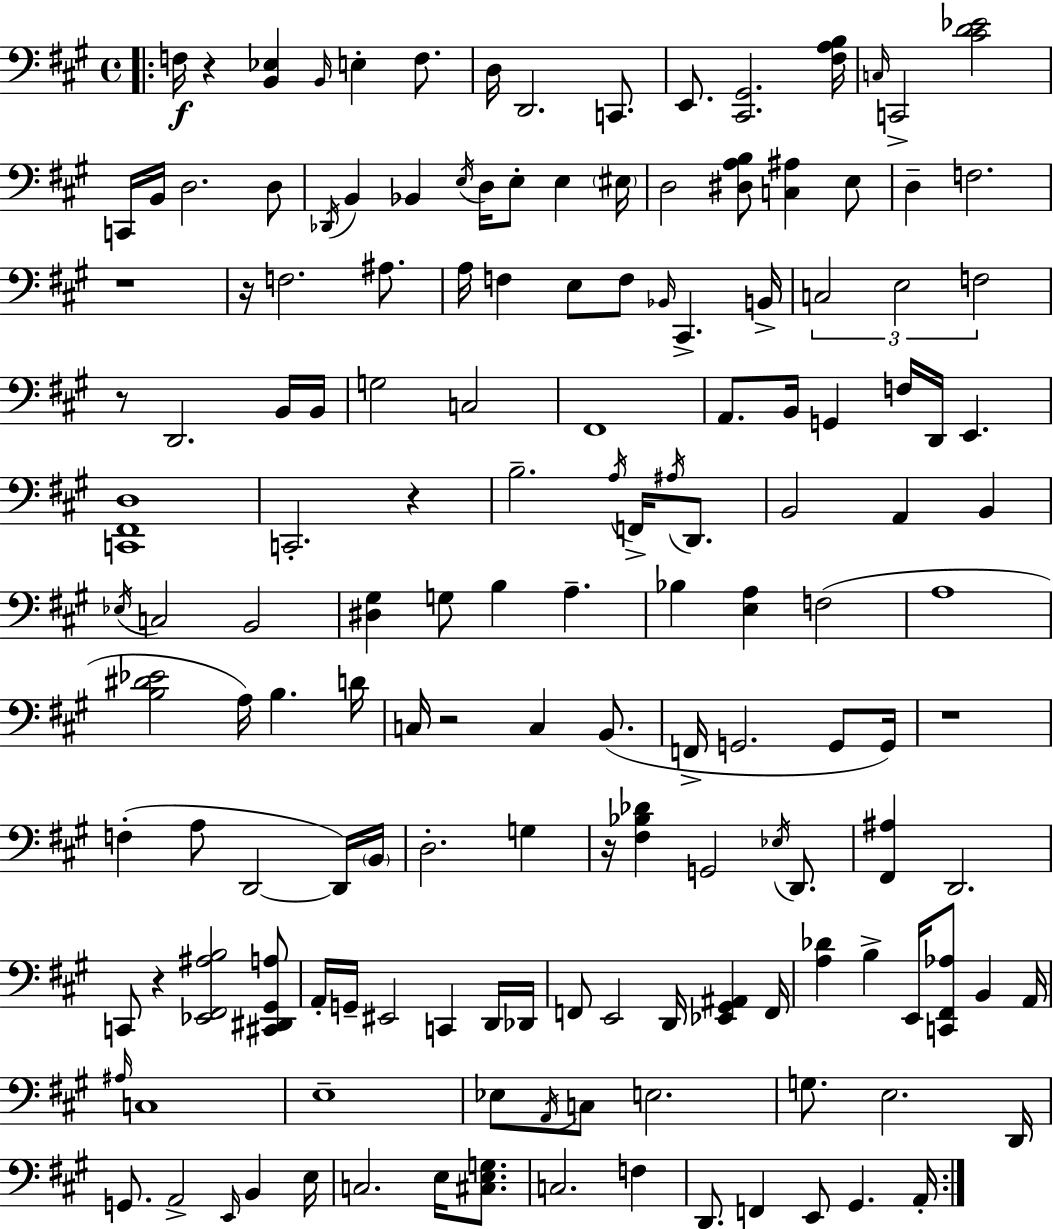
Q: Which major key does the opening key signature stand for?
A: A major